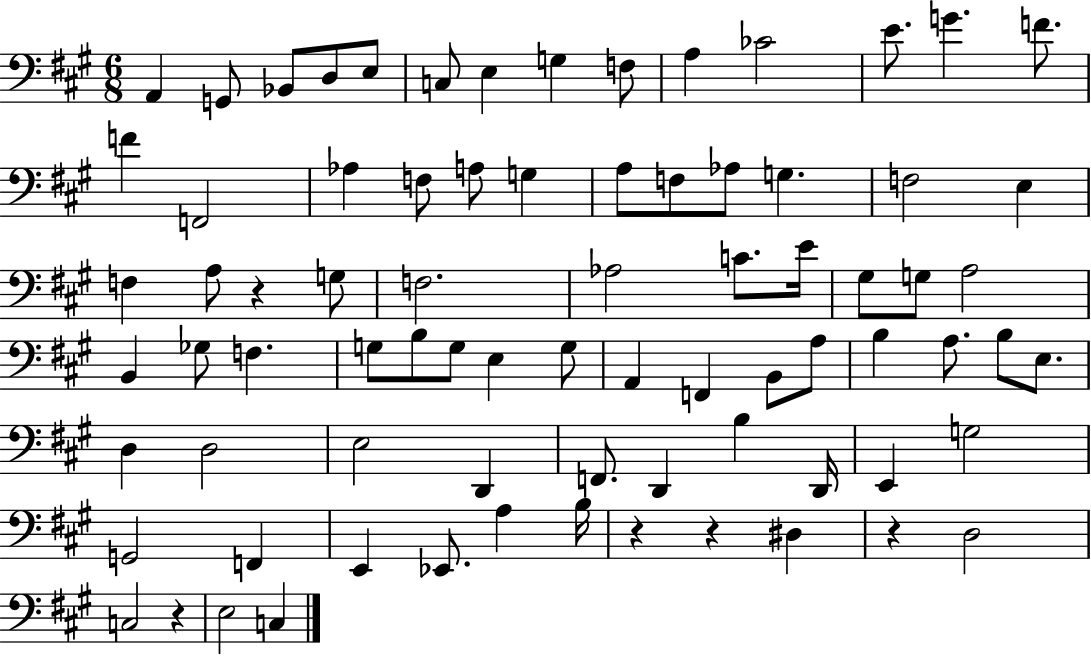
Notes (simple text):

A2/q G2/e Bb2/e D3/e E3/e C3/e E3/q G3/q F3/e A3/q Cb4/h E4/e. G4/q. F4/e. F4/q F2/h Ab3/q F3/e A3/e G3/q A3/e F3/e Ab3/e G3/q. F3/h E3/q F3/q A3/e R/q G3/e F3/h. Ab3/h C4/e. E4/s G#3/e G3/e A3/h B2/q Gb3/e F3/q. G3/e B3/e G3/e E3/q G3/e A2/q F2/q B2/e A3/e B3/q A3/e. B3/e E3/e. D3/q D3/h E3/h D2/q F2/e. D2/q B3/q D2/s E2/q G3/h G2/h F2/q E2/q Eb2/e. A3/q B3/s R/q R/q D#3/q R/q D3/h C3/h R/q E3/h C3/q